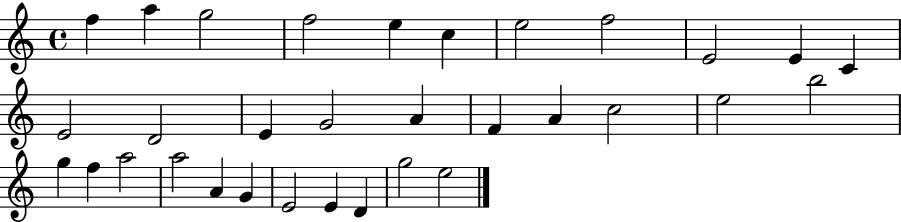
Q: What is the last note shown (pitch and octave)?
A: E5